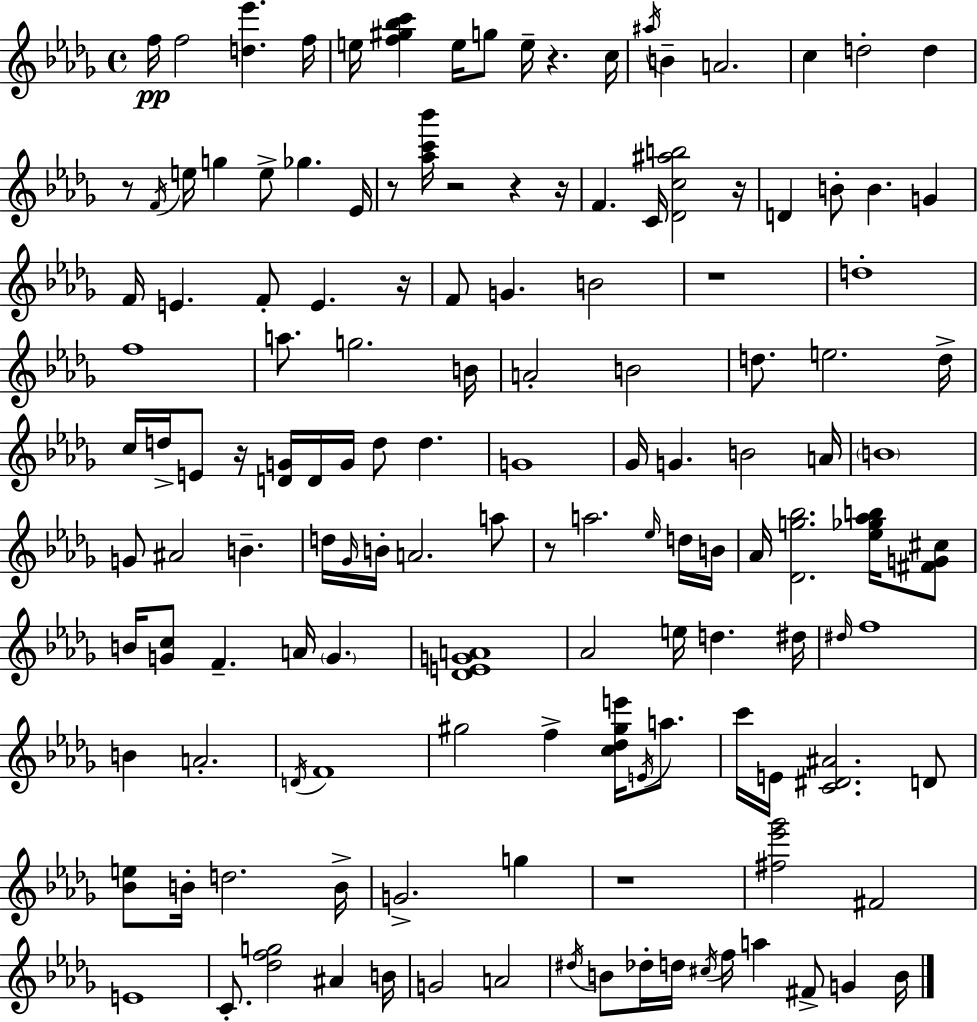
F5/s F5/h [D5,Eb6]/q. F5/s E5/s [F5,G#5,Bb5,C6]/q E5/s G5/e E5/s R/q. C5/s {A#5/s} B4/q A4/h. C5/q D5/h D5/q R/e {F4/s} E5/s G5/q E5/e Gb5/q. Eb4/s R/e [Ab5,C6,Bb6]/s R/h R/q R/s F4/q. C4/s [Db4,C5,A#5,B5]/h R/s D4/q B4/e B4/q. G4/q F4/s E4/q. F4/e E4/q. R/s F4/e G4/q. B4/h R/w D5/w F5/w A5/e. G5/h. B4/s A4/h B4/h D5/e. E5/h. D5/s C5/s D5/s E4/e R/s [D4,G4]/s D4/s G4/s D5/e D5/q. G4/w Gb4/s G4/q. B4/h A4/s B4/w G4/e A#4/h B4/q. D5/s {Gb4/s} B4/s A4/h. A5/e R/e A5/h. {Eb5/s} D5/s B4/s Ab4/s [Db4,G5,Bb5]/h. [Eb5,Gb5,Ab5,B5]/s [F#4,G4,C#5]/e B4/s [G4,C5]/e F4/q. A4/s G4/q. [Db4,E4,G4,A4]/w Ab4/h E5/s D5/q. D#5/s {D#5/s} F5/w B4/q A4/h. {D4/s} F4/w G#5/h F5/q [C5,Db5,G#5,E6]/s {E4/s} A5/e. C6/s E4/s [C4,D#4,A#4]/h. D4/e [Bb4,E5]/e B4/s D5/h. B4/s G4/h. G5/q R/w [F#5,Eb6,Gb6]/h F#4/h E4/w C4/e. [Db5,F5,G5]/h A#4/q B4/s G4/h A4/h {D#5/s} B4/e Db5/s D5/s {C#5/s} F5/s A5/q F#4/e G4/q B4/s